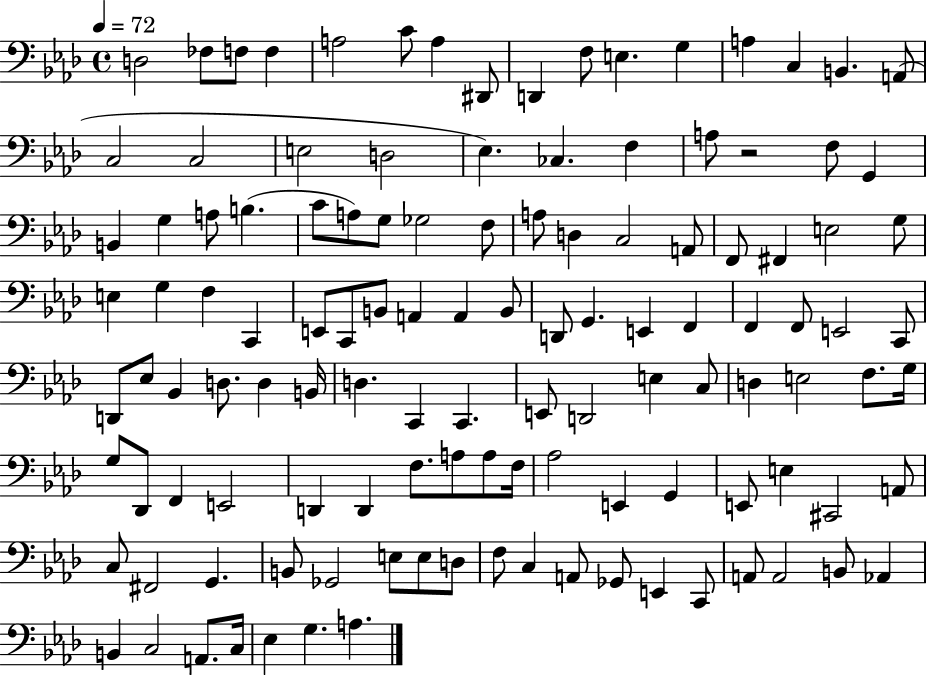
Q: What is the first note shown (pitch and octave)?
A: D3